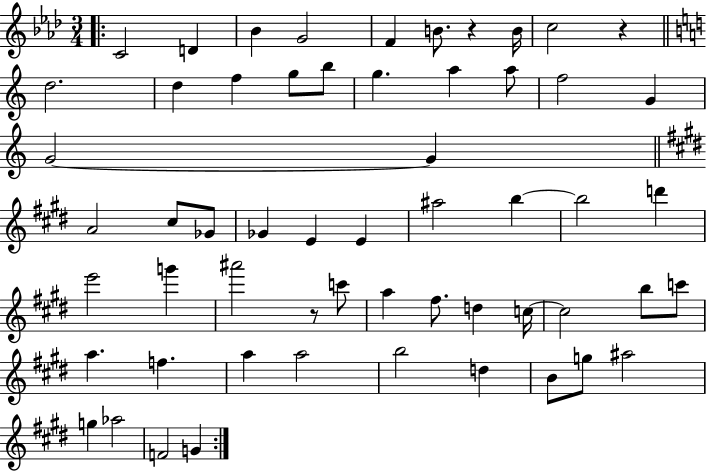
C4/h D4/q Bb4/q G4/h F4/q B4/e. R/q B4/s C5/h R/q D5/h. D5/q F5/q G5/e B5/e G5/q. A5/q A5/e F5/h G4/q G4/h G4/q A4/h C#5/e Gb4/e Gb4/q E4/q E4/q A#5/h B5/q B5/h D6/q E6/h G6/q A#6/h R/e C6/e A5/q F#5/e. D5/q C5/s C5/h B5/e C6/e A5/q. F5/q. A5/q A5/h B5/h D5/q B4/e G5/e A#5/h G5/q Ab5/h F4/h G4/q